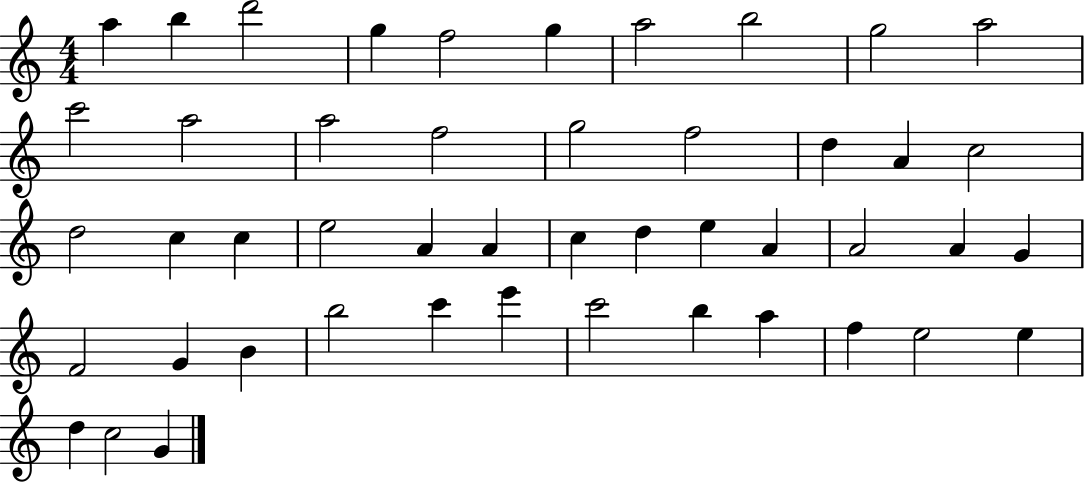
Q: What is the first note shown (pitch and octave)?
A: A5